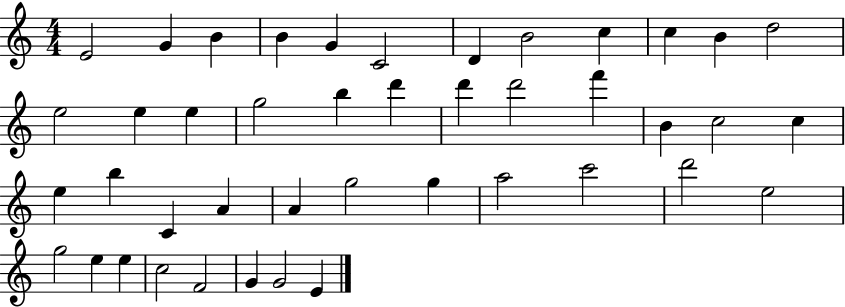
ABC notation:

X:1
T:
M:4/4
L:1/8
K:C
E4 G2 B2 | B2 G2 C4 | D2 B4 c2 | c2 B2 d4 |
e4 e2 e2 | g4 b2 d'2 | d'2 d'4 f'2 | B2 c4 c2 |
e2 b2 C2 A2 | A2 g4 g2 | a4 c'4 | d'4 e4 |
g4 e2 e2 | c4 F4 | G2 G4 E2 |]